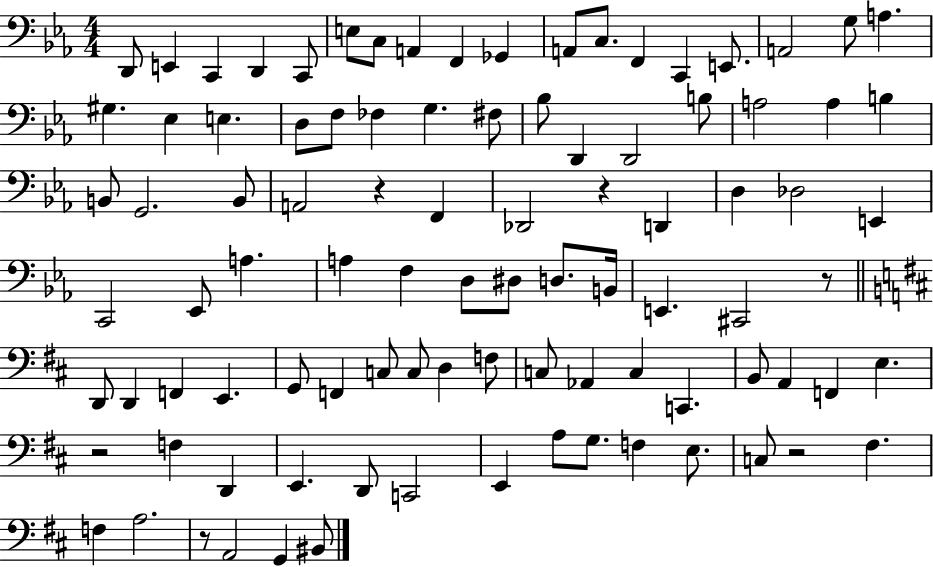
{
  \clef bass
  \numericTimeSignature
  \time 4/4
  \key ees \major
  d,8 e,4 c,4 d,4 c,8 | e8 c8 a,4 f,4 ges,4 | a,8 c8. f,4 c,4 e,8. | a,2 g8 a4. | \break gis4. ees4 e4. | d8 f8 fes4 g4. fis8 | bes8 d,4 d,2 b8 | a2 a4 b4 | \break b,8 g,2. b,8 | a,2 r4 f,4 | des,2 r4 d,4 | d4 des2 e,4 | \break c,2 ees,8 a4. | a4 f4 d8 dis8 d8. b,16 | e,4. cis,2 r8 | \bar "||" \break \key d \major d,8 d,4 f,4 e,4. | g,8 f,4 c8 c8 d4 f8 | c8 aes,4 c4 c,4. | b,8 a,4 f,4 e4. | \break r2 f4 d,4 | e,4. d,8 c,2 | e,4 a8 g8. f4 e8. | c8 r2 fis4. | \break f4 a2. | r8 a,2 g,4 bis,8 | \bar "|."
}